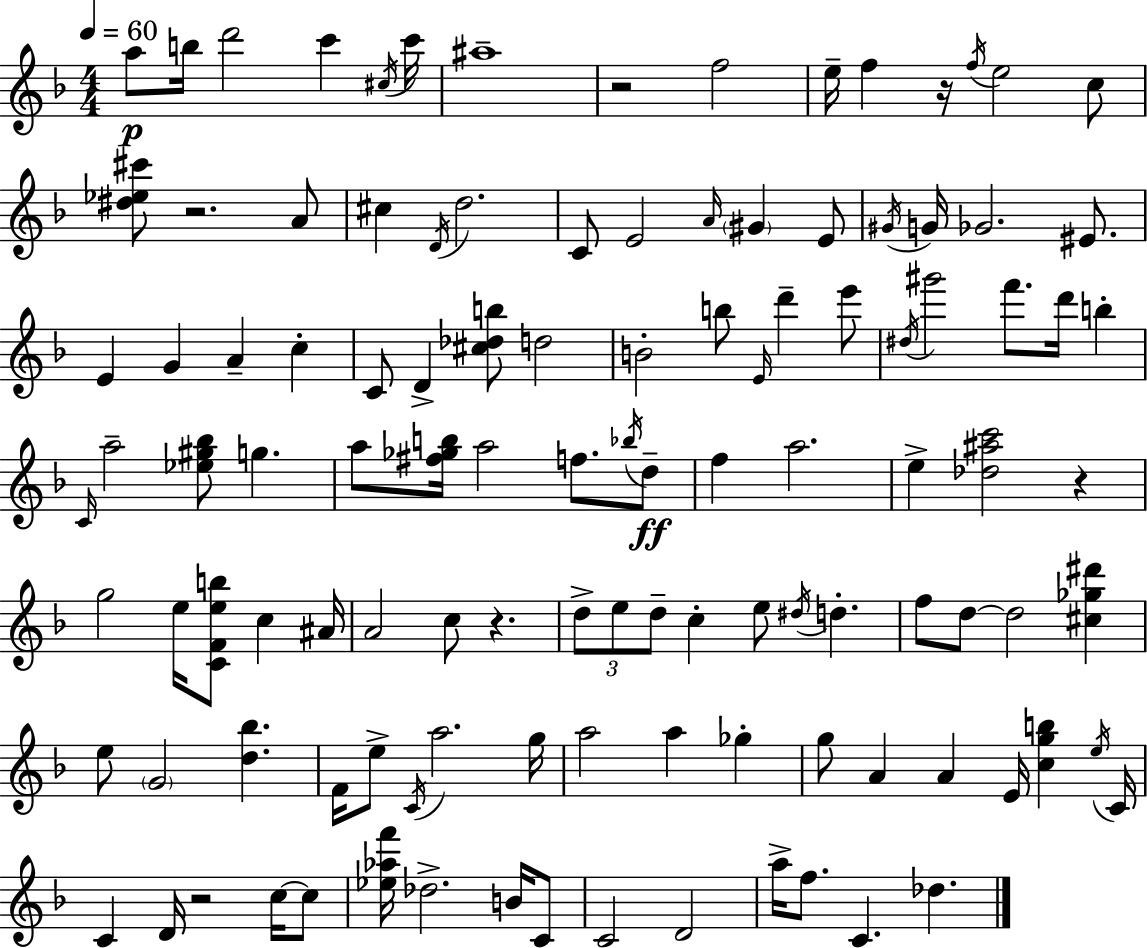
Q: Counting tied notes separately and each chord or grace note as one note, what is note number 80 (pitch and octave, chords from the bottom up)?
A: [D5,Bb5]